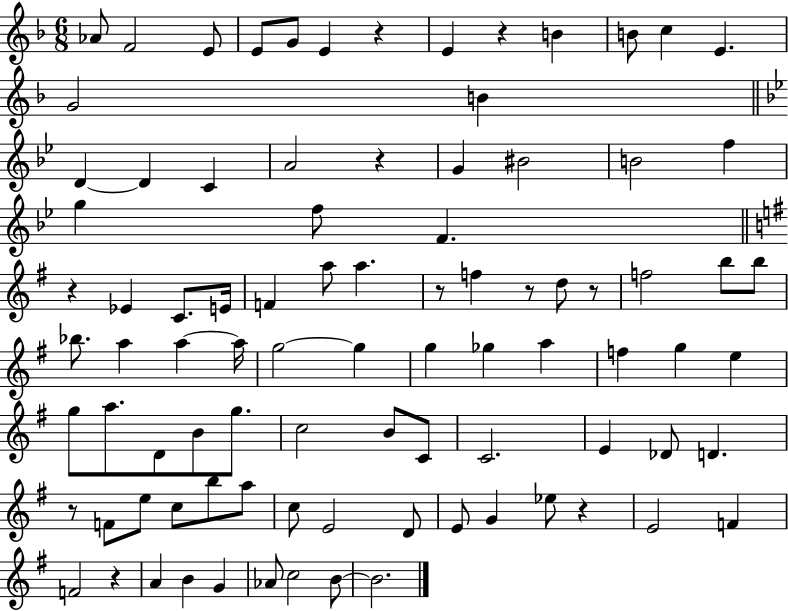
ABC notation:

X:1
T:
M:6/8
L:1/8
K:F
_A F4 E | E G E2 z2 | E2 z2 =B2 | =B c2 E3 |
G4 =B2 ||
K:Bb
D2- D2 C2 | A4 z2 | G2 ^B4 | =B4 f2 |
g2 f F3 ||
K:G
z2 _E2 C3/2 =E/2 | =F2 a a3 | z =f2 z d z | =f4 b b |
_b3/2 a2 a2- a/2 | g4- g2 | g2 _g2 a2 | =f2 g2 e2 |
g a3/2 D B g3/2 | c4 B C | C6 | E2 _D =D3 |
z =F e c b a | c E4 D | E G2 _e z2 | E4 =F2 |
=F4 z2 | A2 B2 G2 | _A c4 B- | B6 |]